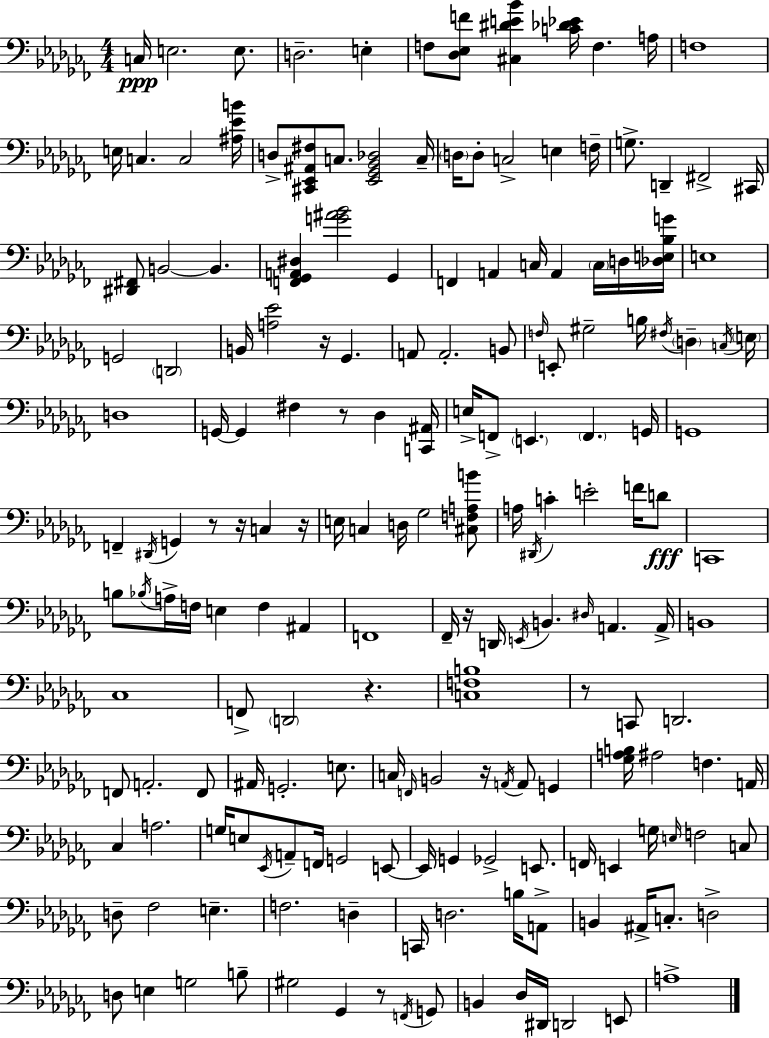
{
  \clef bass
  \numericTimeSignature
  \time 4/4
  \key aes \minor
  c16\ppp e2. e8. | d2.-- e4-. | f8 <des ees f'>8 <cis dis' e' bes'>4 <c' des' ees'>16 f4. a16 | f1 | \break e16 c4. c2 <ais ees' b'>16 | d8-> <cis, ees, ais, fis>8 c8. <ees, ges, bes, des>2 c16-- | \parenthesize d16 d8-. c2-> e4 f16-- | g8.-> d,4-- fis,2-> cis,16 | \break <dis, fis,>8 b,2~ b,4. | <f, ges, a, dis>4 <g' ais' bes'>2 ges,4 | f,4 a,4 c16 a,4 \parenthesize c16 d16 <des e bes g'>16 | e1 | \break g,2 \parenthesize d,2 | b,16 <a ees'>2 r16 ges,4. | a,8 a,2.-. b,8 | \grace { f16 } e,8-. gis2-- b16 \acciaccatura { fis16 } \parenthesize d4-- \acciaccatura { c16 } \parenthesize e16 | \break d1 | g,16~ g,4 fis4 r8 des4 <c, ais,>16 | e16-> f,8-> \parenthesize e,4. \parenthesize f,4. g,16 | g,1 | \break f,4-- \acciaccatura { dis,16 } g,4 r8 r16 c4 r16 | e16 c4 d16 ges2 <cis f a b'>8 | a16 \acciaccatura { dis,16 } c'4-. e'2-. f'16 d'8\fff | c,1 | \break b8 \acciaccatura { bes16 } a16-> f16 e4 f4 ais,4 | f,1 | fes,16-- r16 d,16 \acciaccatura { e,16 } b,4. \grace { dis16 } a,4. a,16-> | b,1 | \break ces1 | f,8-> \parenthesize d,2 r4. | <c f b>1 | r8 c,8 d,2. | \break f,8 a,2.-. f,8 | ais,16 g,2.-. e8. | c16 \grace { f,16 } b,2 r16 \acciaccatura { a,16 } a,8 g,4 | <ges a b>16 ais2 f4. a,16 | \break ces4 a2. | g16 e8 \acciaccatura { ees,16 } a,8-- f,16 g,2 e,8~ | e,16 g,4 ges,2-> e,8. | f,16 e,4 g16 \grace { e16 } f2 c8 | \break d8-- fes2 e4.-- | f2. d4-- | c,16 d2. b16 a,8-> | b,4 ais,16-> c8.-. d2-> | \break d8 e4 g2 b8-- | gis2 ges,4 r8 \acciaccatura { f,16 } g,8 | b,4 des16 dis,16 d,2 e,8 | a1-> | \break \bar "|."
}